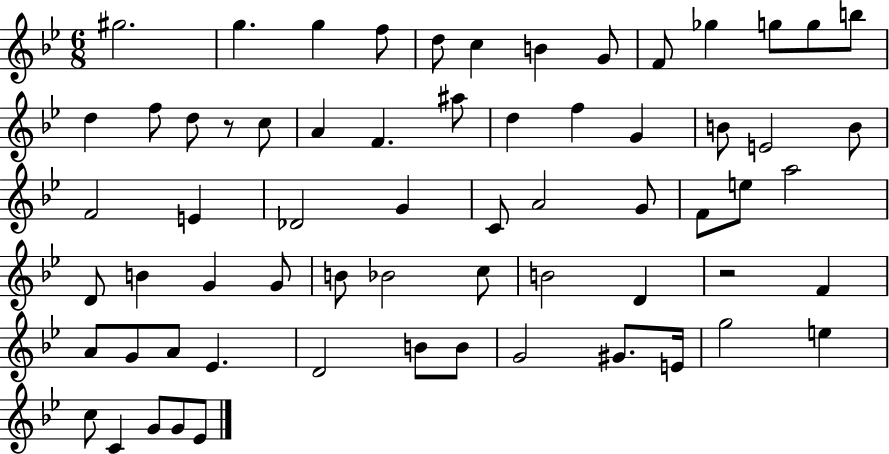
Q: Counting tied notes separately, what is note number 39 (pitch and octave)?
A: G4